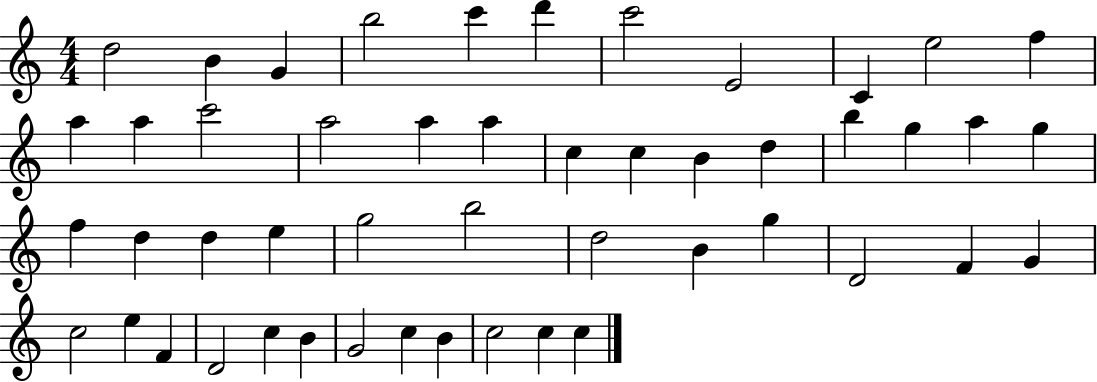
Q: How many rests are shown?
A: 0